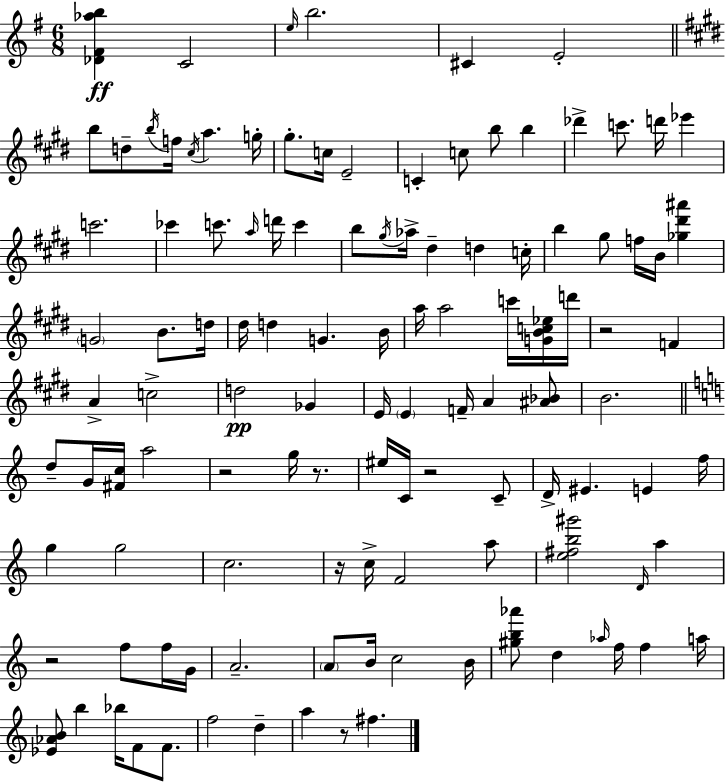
{
  \clef treble
  \numericTimeSignature
  \time 6/8
  \key e \minor
  <des' fis' aes'' b''>4\ff c'2 | \grace { e''16 } b''2. | cis'4 e'2-. | \bar "||" \break \key e \major b''8 d''8-- \acciaccatura { b''16 } f''16 \acciaccatura { cis''16 } a''4. g''16-. | gis''8.-. c''16 e'2-- | c'4-. c''8 b''8 b''4 | des'''4-> c'''8. d'''16 ees'''4 | \break c'''2. | ces'''4 c'''8. \grace { a''16 } d'''16 c'''4 | b''8 \acciaccatura { gis''16 } aes''16-> dis''4-- d''4 c''16-. | b''4 gis''8 f''16 b'16 <ges'' dis''' ais'''>4 | \break \parenthesize g'2 b'8. d''16 | dis''16 d''4 g'4. b'16 | a''16 a''2 c'''16 <g' b' c'' ees''>16 d'''16 | r2 f'4 | \break a'4-> c''2-> | d''2\pp ges'4 | e'16 \parenthesize e'4 f'16-- a'4 <ais' bes'>8 | b'2. | \break \bar "||" \break \key c \major d''8-- g'16 <fis' c''>16 a''2 | r2 g''16 r8. | eis''16 c'16 r2 c'8-- | d'16-> eis'4. e'4 f''16 | \break g''4 g''2 | c''2. | r16 c''16-> f'2 a''8 | <e'' fis'' b'' gis'''>2 \grace { d'16 } a''4 | \break r2 f''8 f''16 g'16 | a'2.-- | \parenthesize a'8 b'16 c''2 b'16 | <gis'' b'' aes'''>8 d''4 \grace { aes''16 } f''16 f''4 a''16 | \break <ees' aes' b'>8 b''4 bes''16 f'8 f'8. | f''2 d''4-- | a''4 r8 fis''4. | \bar "|."
}